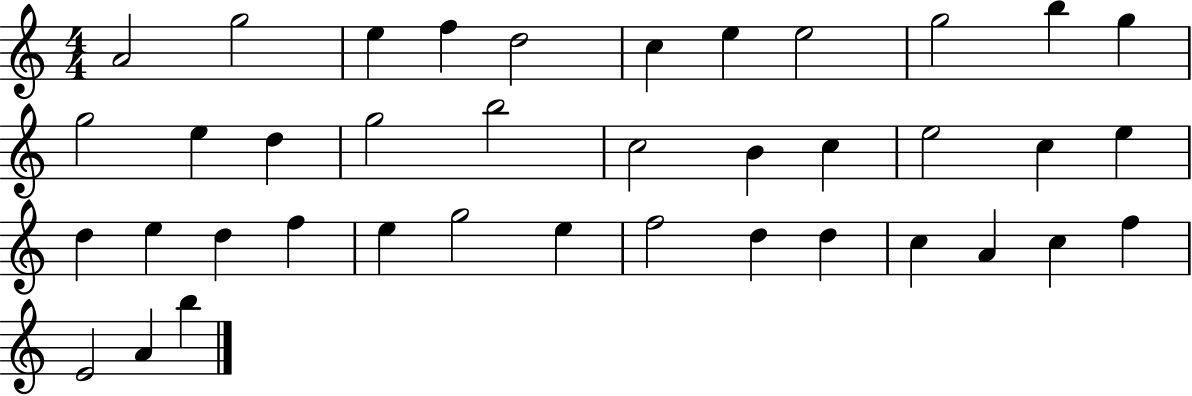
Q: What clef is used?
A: treble